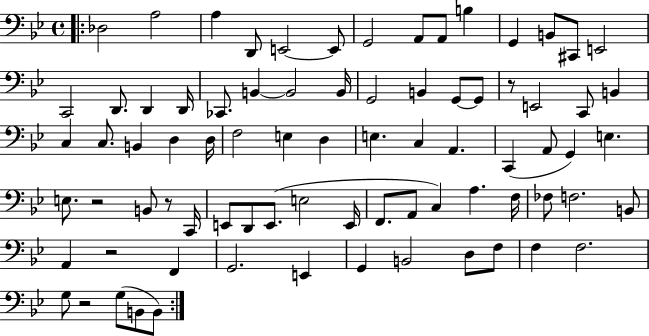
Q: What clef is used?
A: bass